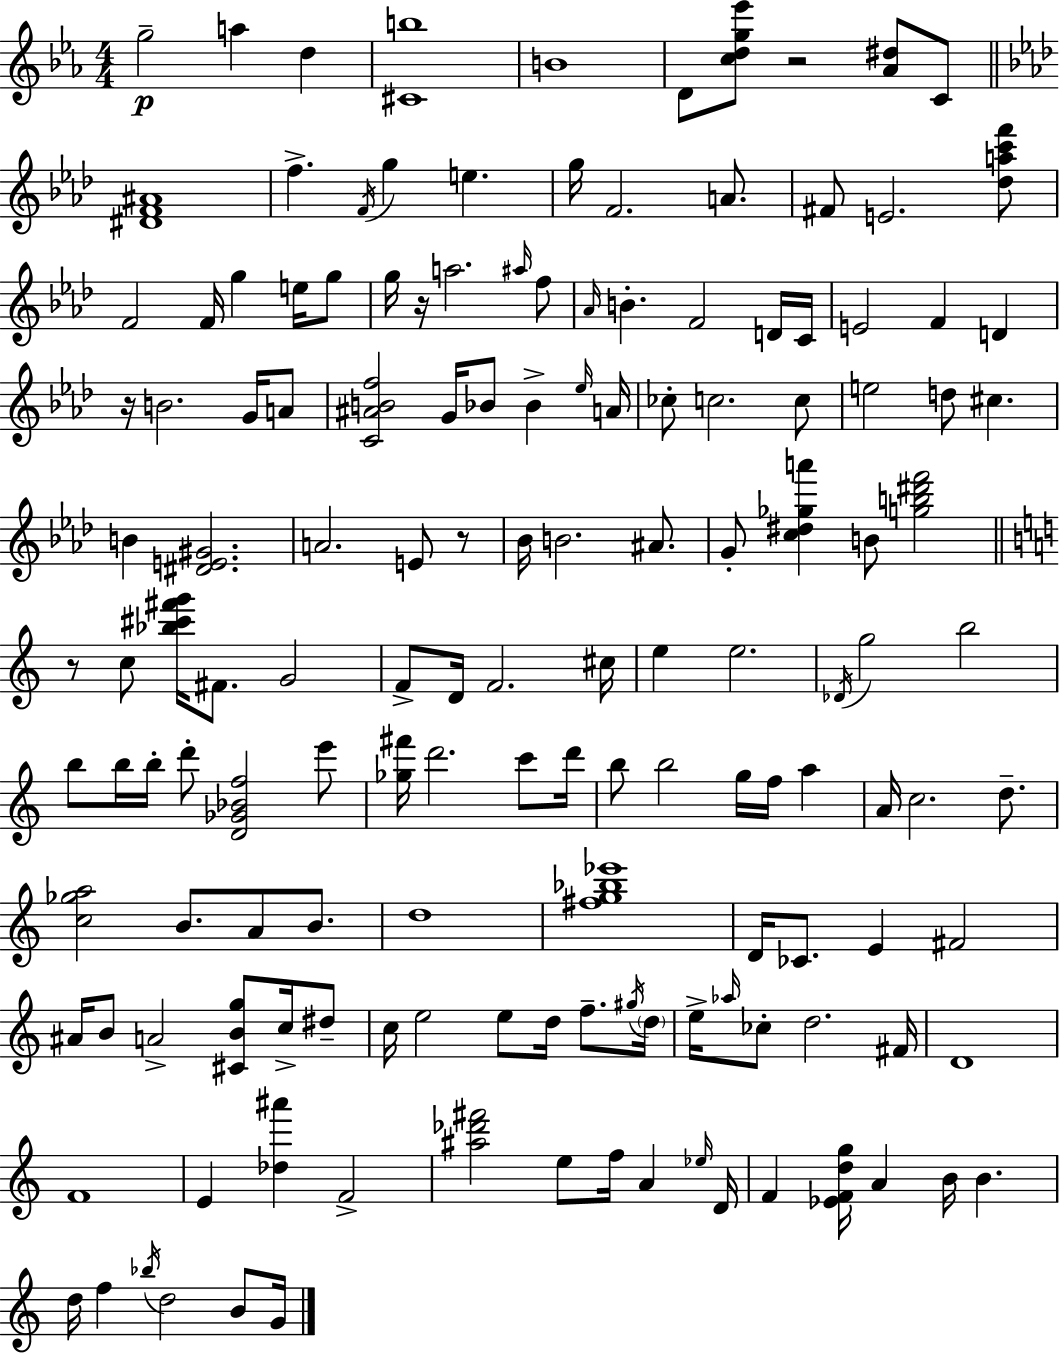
X:1
T:
M:4/4
L:1/8
K:Cm
!p!!tenuto!g4 =a2 d2 | [^C=b]8 | =B8 | D [cdge'] z4 [A^d] C ||
K:Ab
[^DF^A]8 | !accent!f3 {/F/2} g2 =e3 | g/2 F6 =A3/2 | ^F =E6 [d=ac'=f'] |
F4 F/2 g2 =e/2 g | g/2 z/2 =a6 {^a/2} f | {A/2} .=B3 F4 =D/2 C/2 | =E4 F2 =D2 |
z/2 =B6 G/2 =A | [C^A=Bf]4 G/2 _B !accent!_B2 {e/2} =A/2 | ._c =c6 =c | =e4 =d ^c3 |
=B2 [^D=E^G]6 | =A6 =E z | B/2 =B6 ^A3/2 | .G [c^d_g=a']2 =B [=g=b^d'f']4 ||
K:Am
z c [_b^c'^f'g']/2 ^F3/2 G4 | !accent!F D/2 F6 ^c/2 | e2 e6 | {/_D/2} g4 b4 |
b b/2 .b/2 .d' [D_G_Bf]4 e' | [_g^f']/2 d'6 c' d'/2 | b b4 g/2 f/2 a2 | A/2 c6 !tenuto!d3/2 |
[c_ga]4 B3/2 A B3/2 | d8 | [^fg_b_e']8 | D/2 _C3/2 E2 ^F4 |
^A/2 B !accent!=A4 [^CBg] !accent!=c/2 !tenuto!^d | c/2 e4 e d/2 !tenuto!f3/2 {/^g/2} d/2 | !accent!e/2 {_a/2} ._c d6 ^F/2 | D8 |
F8 | E2 [_d^a']2 !accent!F4 | [^a_d'^f']4 e =f/2 =A2 {_e/2} =D/2 | F2 [_EFdg]/2 A2 B/2 B3 |
d/2 f2 {/_b/2} d4 =B G/2 |]